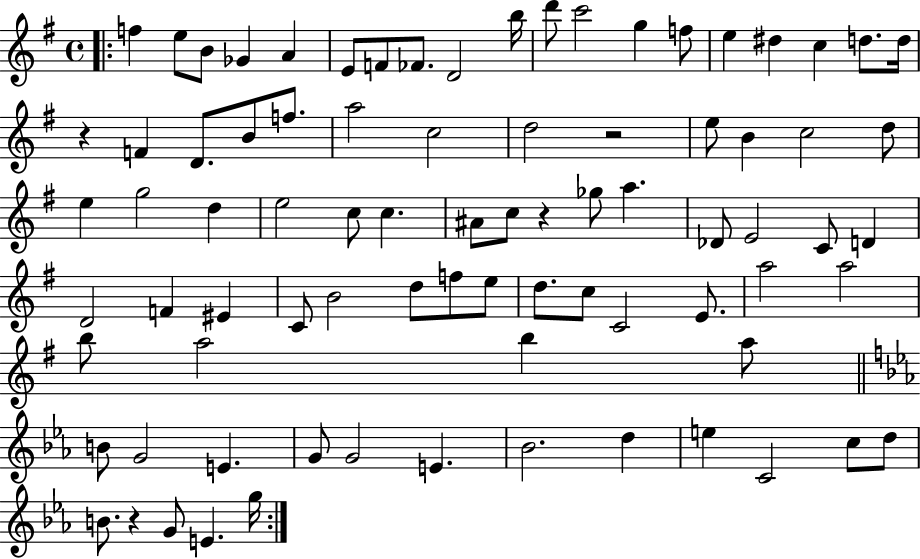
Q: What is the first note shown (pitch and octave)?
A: F5